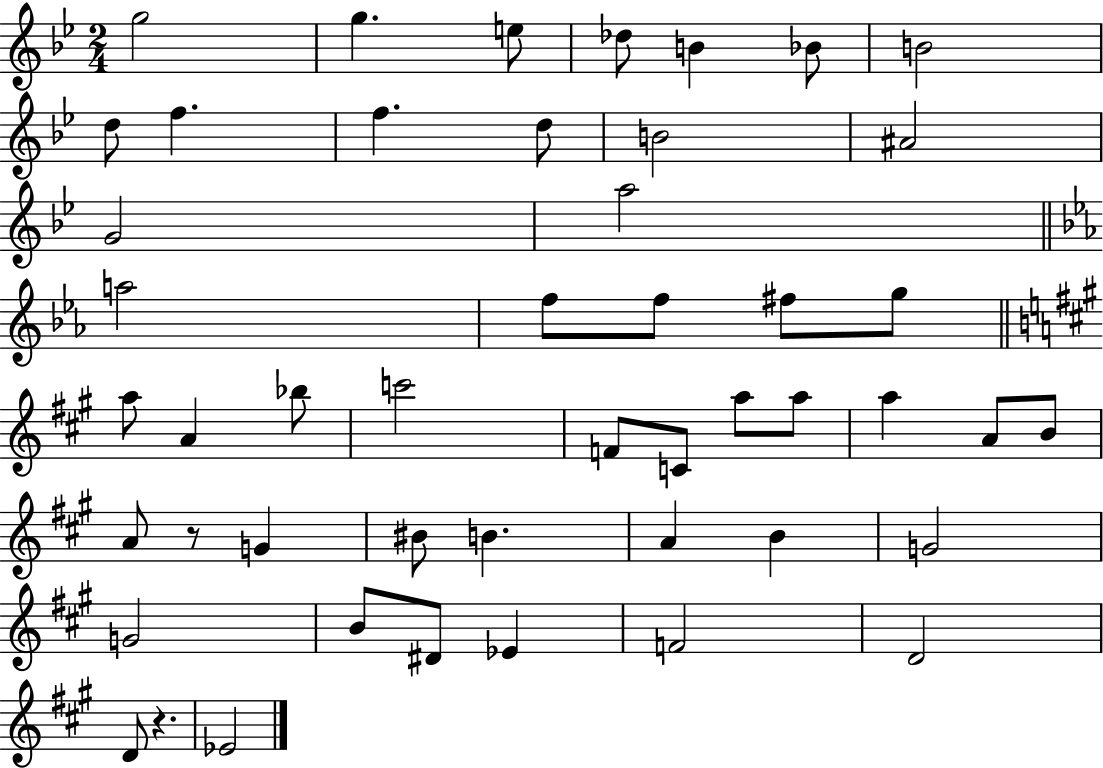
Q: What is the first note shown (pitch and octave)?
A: G5